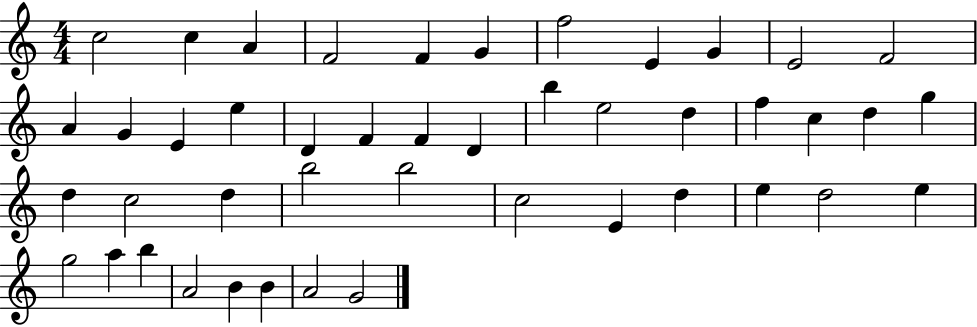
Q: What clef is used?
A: treble